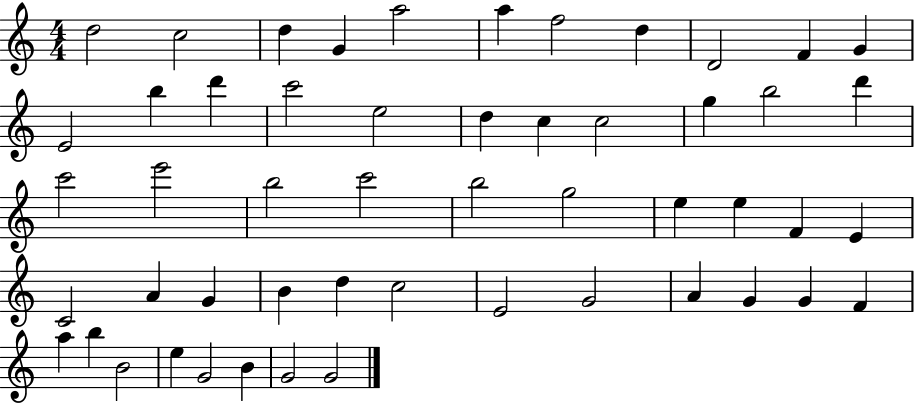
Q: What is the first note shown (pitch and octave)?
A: D5